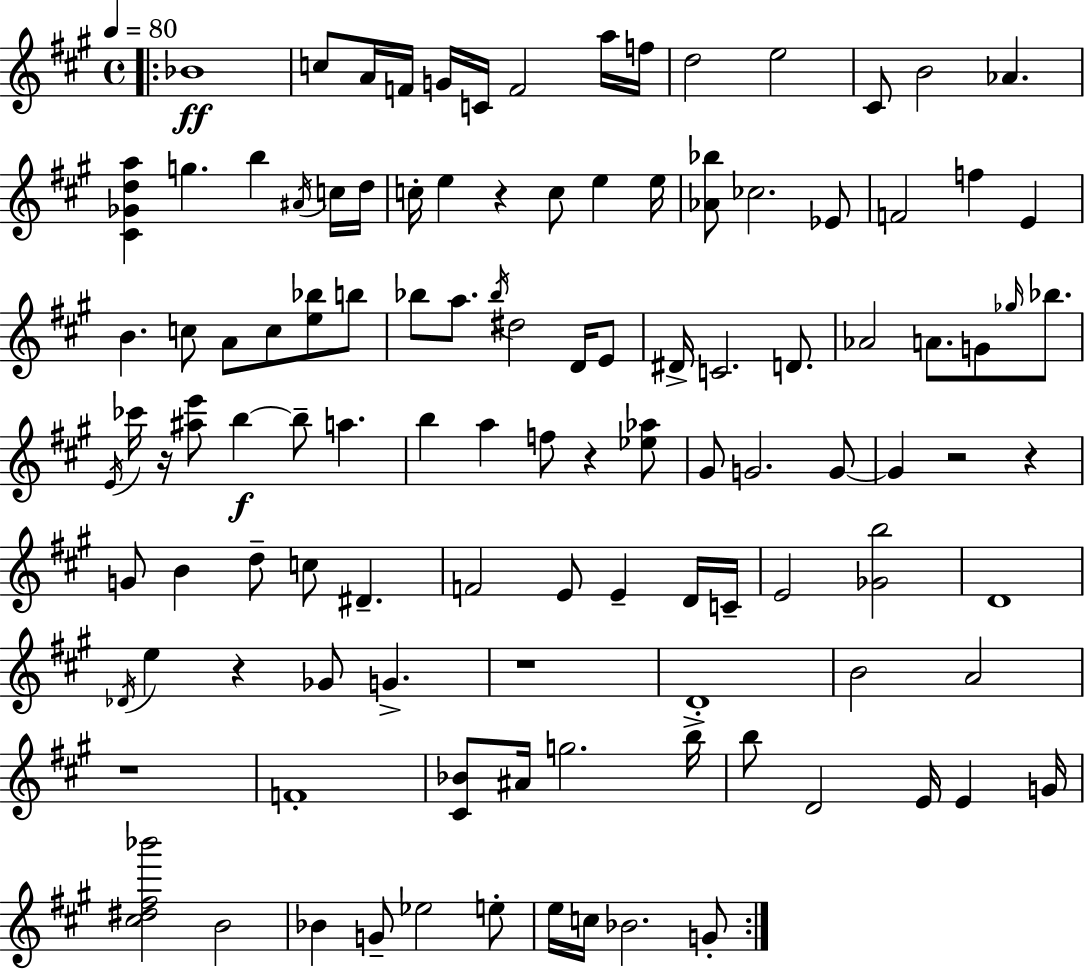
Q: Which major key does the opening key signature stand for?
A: A major